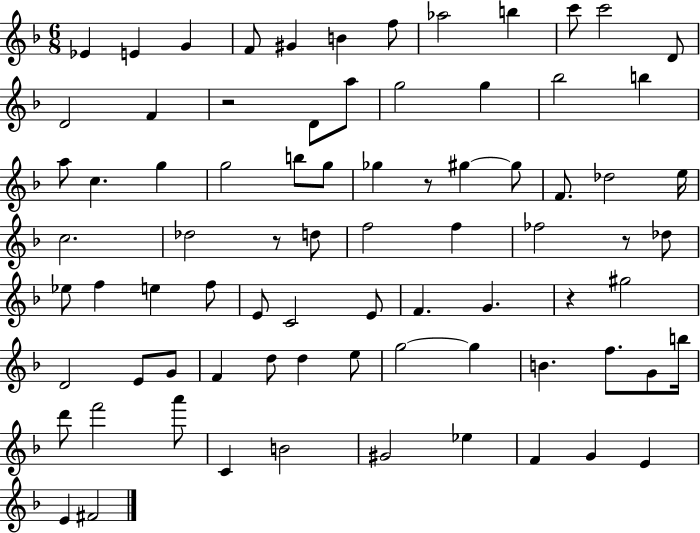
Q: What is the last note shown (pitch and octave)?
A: F#4